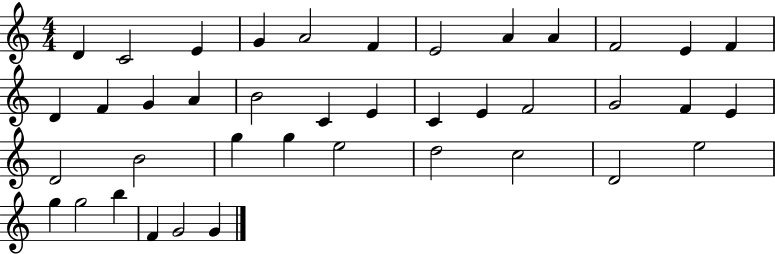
{
  \clef treble
  \numericTimeSignature
  \time 4/4
  \key c \major
  d'4 c'2 e'4 | g'4 a'2 f'4 | e'2 a'4 a'4 | f'2 e'4 f'4 | \break d'4 f'4 g'4 a'4 | b'2 c'4 e'4 | c'4 e'4 f'2 | g'2 f'4 e'4 | \break d'2 b'2 | g''4 g''4 e''2 | d''2 c''2 | d'2 e''2 | \break g''4 g''2 b''4 | f'4 g'2 g'4 | \bar "|."
}